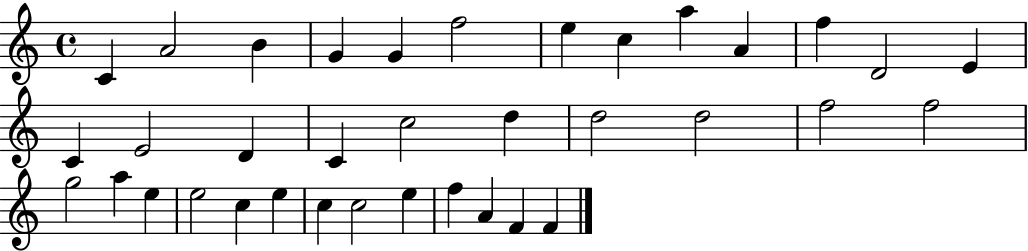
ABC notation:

X:1
T:
M:C
L:1/8
K:C
C2 A4 B2 | G2 G2 f4 | e2 c2 a2 A2 | f2 D4 E2 |
C2 E4 D2 | C2 c4 d2 | d4 d4 | f4 f4 |
g4 a2 e2 | e4 c2 e2 | c2 c4 e2 | f2 A2 F2 F2 |]